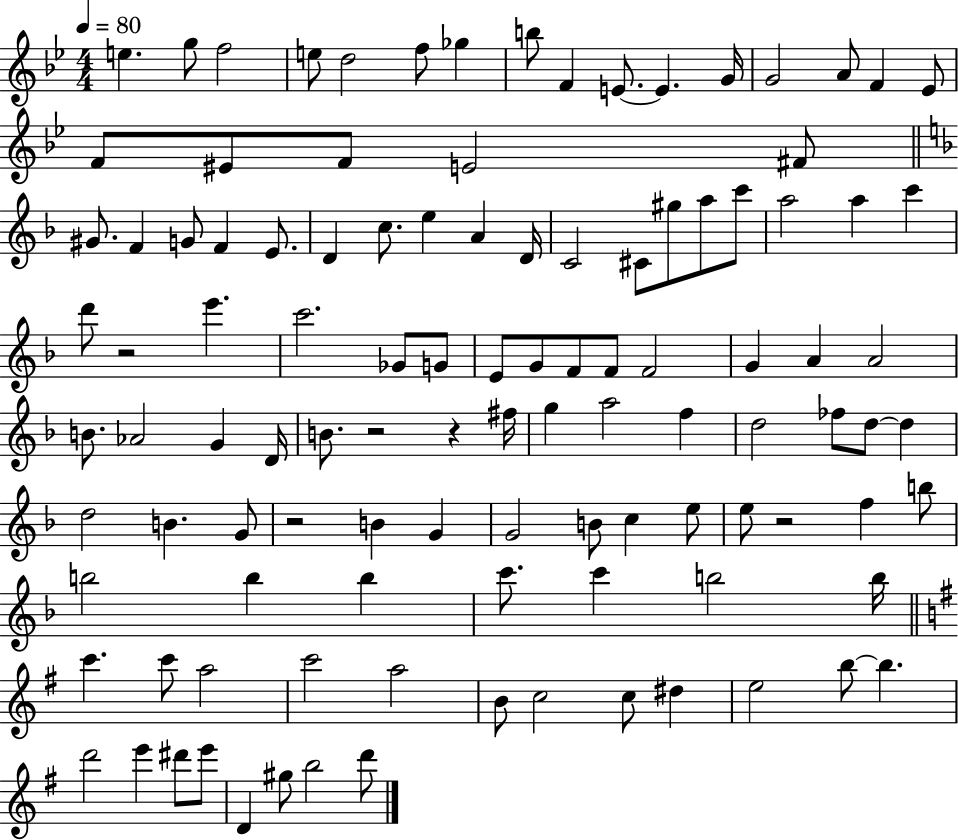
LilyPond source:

{
  \clef treble
  \numericTimeSignature
  \time 4/4
  \key bes \major
  \tempo 4 = 80
  e''4. g''8 f''2 | e''8 d''2 f''8 ges''4 | b''8 f'4 e'8.~ e'4. g'16 | g'2 a'8 f'4 ees'8 | \break f'8 eis'8 f'8 e'2 fis'8 | \bar "||" \break \key d \minor gis'8. f'4 g'8 f'4 e'8. | d'4 c''8. e''4 a'4 d'16 | c'2 cis'8 gis''8 a''8 c'''8 | a''2 a''4 c'''4 | \break d'''8 r2 e'''4. | c'''2. ges'8 g'8 | e'8 g'8 f'8 f'8 f'2 | g'4 a'4 a'2 | \break b'8. aes'2 g'4 d'16 | b'8. r2 r4 fis''16 | g''4 a''2 f''4 | d''2 fes''8 d''8~ d''4 | \break d''2 b'4. g'8 | r2 b'4 g'4 | g'2 b'8 c''4 e''8 | e''8 r2 f''4 b''8 | \break b''2 b''4 b''4 | c'''8. c'''4 b''2 b''16 | \bar "||" \break \key g \major c'''4. c'''8 a''2 | c'''2 a''2 | b'8 c''2 c''8 dis''4 | e''2 b''8~ b''4. | \break d'''2 e'''4 dis'''8 e'''8 | d'4 gis''8 b''2 d'''8 | \bar "|."
}